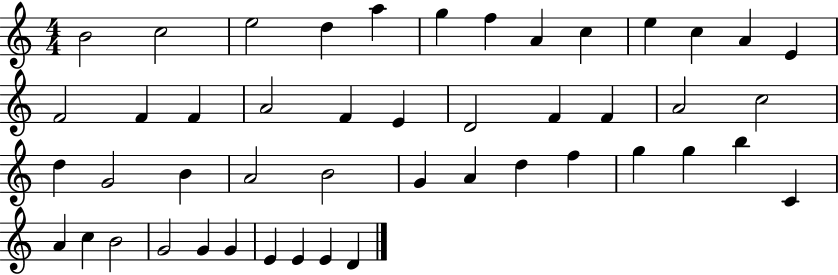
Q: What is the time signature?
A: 4/4